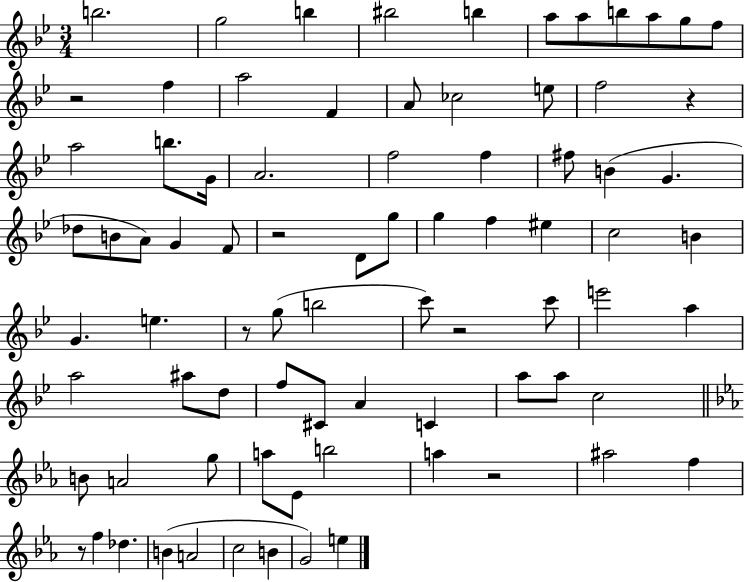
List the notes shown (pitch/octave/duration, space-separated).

B5/h. G5/h B5/q B#5/h B5/q A5/e A5/e B5/e A5/e G5/e F5/e R/h F5/q A5/h F4/q A4/e Cb5/h E5/e F5/h R/q A5/h B5/e. G4/s A4/h. F5/h F5/q F#5/e B4/q G4/q. Db5/e B4/e A4/e G4/q F4/e R/h D4/e G5/e G5/q F5/q E#5/q C5/h B4/q G4/q. E5/q. R/e G5/e B5/h C6/e R/h C6/e E6/h A5/q A5/h A#5/e D5/e F5/e C#4/e A4/q C4/q A5/e A5/e C5/h B4/e A4/h G5/e A5/e Eb4/e B5/h A5/q R/h A#5/h F5/q R/e F5/q Db5/q. B4/q A4/h C5/h B4/q G4/h E5/q